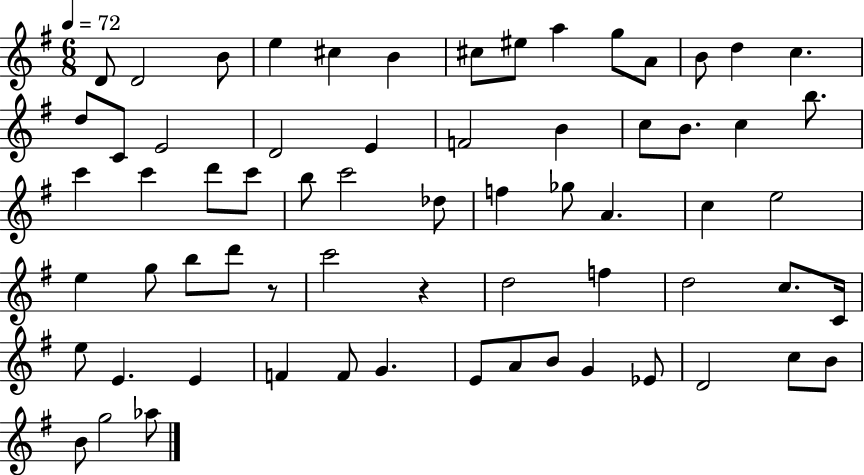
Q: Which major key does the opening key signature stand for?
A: G major